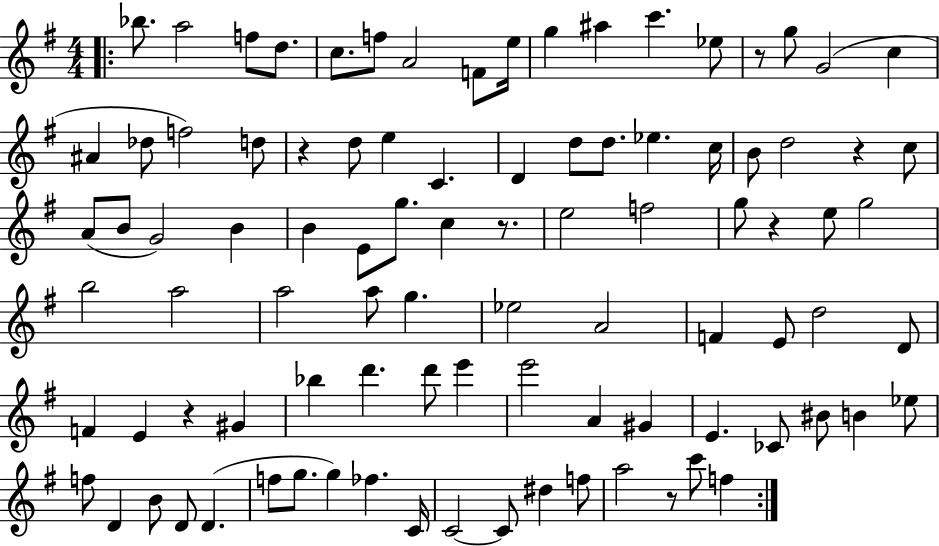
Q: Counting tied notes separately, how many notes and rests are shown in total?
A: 94